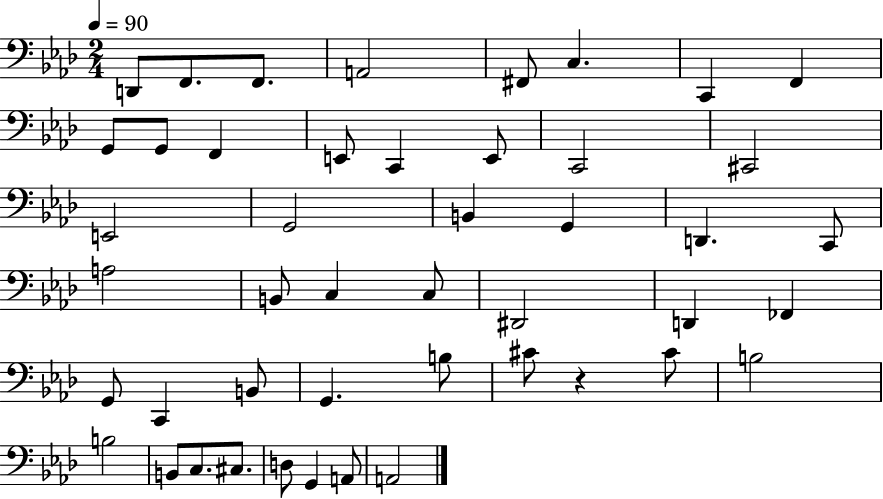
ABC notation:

X:1
T:
M:2/4
L:1/8
Q:1/4=90
K:Ab clef=bass
=D,, F,,3/2 F,,3/2 | =A,,4 | ^F,, C,3 | C,,2 F,,2 |
G,, G,, F,,2 | =E,, C,,2 =E,, | C,,4 | ^C,,4 |
=E,,4 | G,,4 | =B,,2 G,,2 | =D,,3 C,, |
=A,4 | =B,, C,2 C, | ^D,,4 | =D,,2 _F,,2 |
G,, C,,2 =B,, | G,,3 =B, | ^C z2 ^C | =B,4 |
=B,4 | =B,, C,3/2 ^C,3/2 | =D, G,,2 =A,, | =A,,4 |]